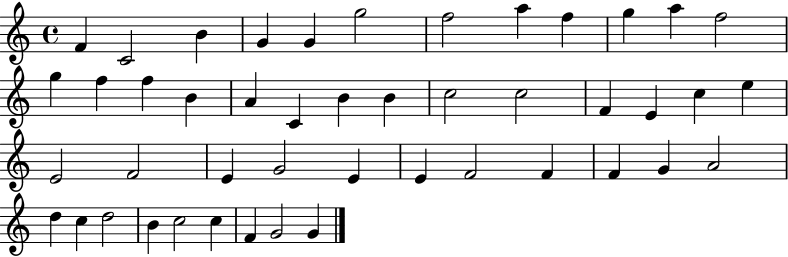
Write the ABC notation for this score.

X:1
T:
M:C
L:1/8
K:C
F2 C4 B2 | G2 G2 g4 | f4 a2 f2 | g2 a2 f4 |
g2 f2 f2 B2 | A2 C2 B2 B2 | c4 c4 | F2 E2 c2 e2 |
E4 F4 | E2 G4 E2 | E2 F4 F2 | F2 G2 A4 |
d2 c2 d4 | B2 c4 c2 | F2 G4 G2 |]